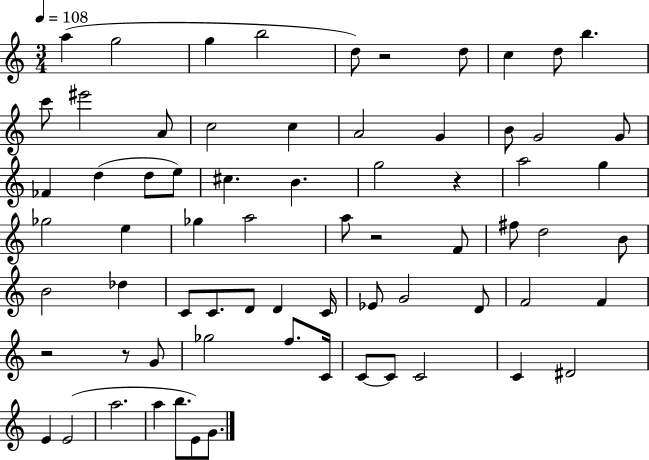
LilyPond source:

{
  \clef treble
  \numericTimeSignature
  \time 3/4
  \key c \major
  \tempo 4 = 108
  a''4( g''2 | g''4 b''2 | d''8) r2 d''8 | c''4 d''8 b''4. | \break c'''8 eis'''2 a'8 | c''2 c''4 | a'2 g'4 | b'8 g'2 g'8 | \break fes'4 d''4( d''8 e''8) | cis''4. b'4. | g''2 r4 | a''2 g''4 | \break ges''2 e''4 | ges''4 a''2 | a''8 r2 f'8 | fis''8 d''2 b'8 | \break b'2 des''4 | c'8 c'8. d'8 d'4 c'16 | ees'8 g'2 d'8 | f'2 f'4 | \break r2 r8 g'8 | ges''2 f''8. c'16 | c'8~ c'8 c'2 | c'4 dis'2 | \break e'4 e'2( | a''2. | a''4 b''8. e'8) g'8. | \bar "|."
}